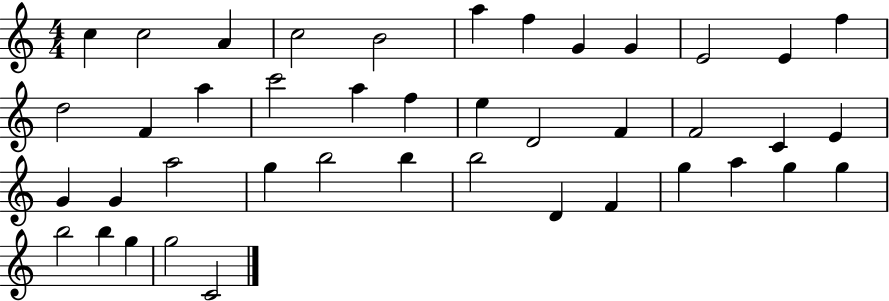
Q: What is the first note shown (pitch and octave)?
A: C5